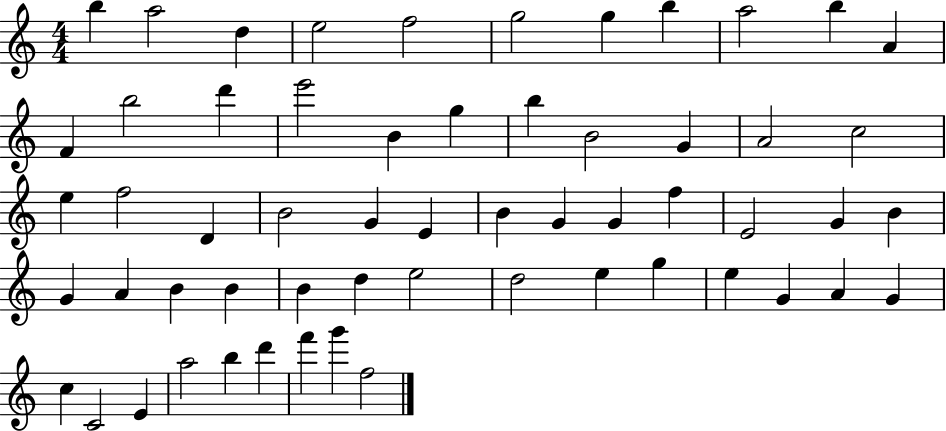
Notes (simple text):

B5/q A5/h D5/q E5/h F5/h G5/h G5/q B5/q A5/h B5/q A4/q F4/q B5/h D6/q E6/h B4/q G5/q B5/q B4/h G4/q A4/h C5/h E5/q F5/h D4/q B4/h G4/q E4/q B4/q G4/q G4/q F5/q E4/h G4/q B4/q G4/q A4/q B4/q B4/q B4/q D5/q E5/h D5/h E5/q G5/q E5/q G4/q A4/q G4/q C5/q C4/h E4/q A5/h B5/q D6/q F6/q G6/q F5/h